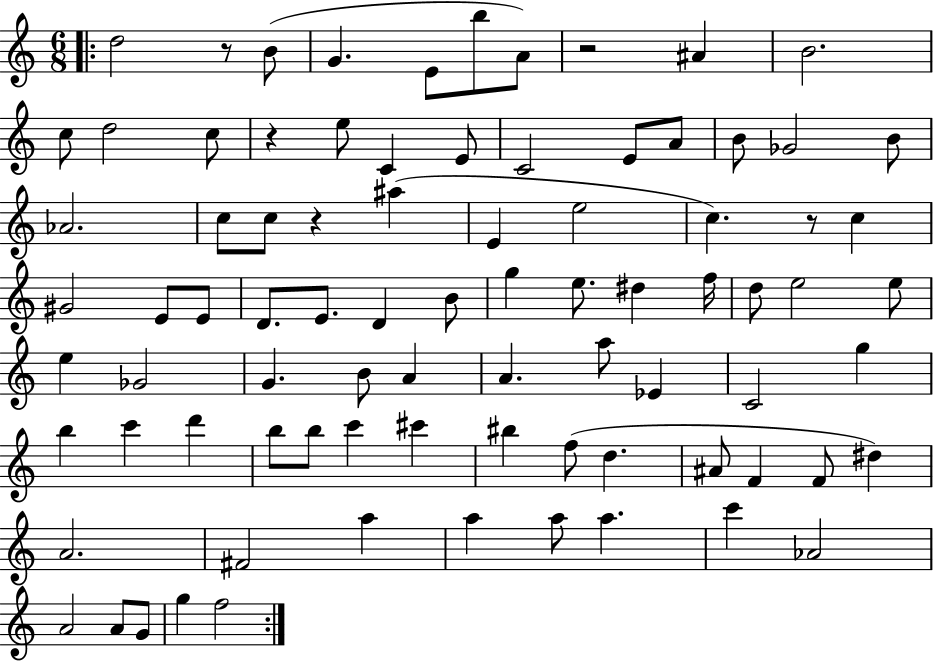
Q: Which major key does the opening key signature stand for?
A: C major